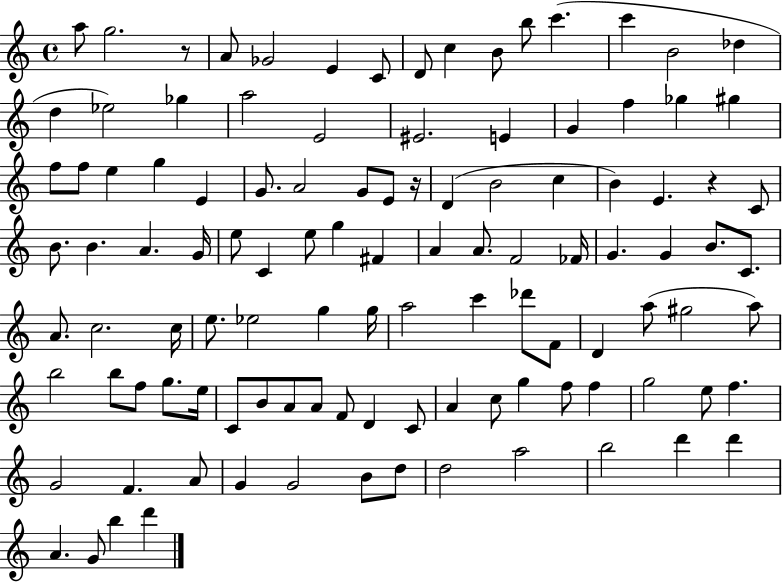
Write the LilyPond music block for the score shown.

{
  \clef treble
  \time 4/4
  \defaultTimeSignature
  \key c \major
  a''8 g''2. r8 | a'8 ges'2 e'4 c'8 | d'8 c''4 b'8 b''8 c'''4.( | c'''4 b'2 des''4 | \break d''4 ees''2) ges''4 | a''2 e'2 | eis'2. e'4 | g'4 f''4 ges''4 gis''4 | \break f''8 f''8 e''4 g''4 e'4 | g'8. a'2 g'8 e'8 r16 | d'4( b'2 c''4 | b'4) e'4. r4 c'8 | \break b'8. b'4. a'4. g'16 | e''8 c'4 e''8 g''4 fis'4 | a'4 a'8. f'2 fes'16 | g'4. g'4 b'8. c'8. | \break a'8. c''2. c''16 | e''8. ees''2 g''4 g''16 | a''2 c'''4 des'''8 f'8 | d'4 a''8( gis''2 a''8) | \break b''2 b''8 f''8 g''8. e''16 | c'8 b'8 a'8 a'8 f'8 d'4 c'8 | a'4 c''8 g''4 f''8 f''4 | g''2 e''8 f''4. | \break g'2 f'4. a'8 | g'4 g'2 b'8 d''8 | d''2 a''2 | b''2 d'''4 d'''4 | \break a'4. g'8 b''4 d'''4 | \bar "|."
}